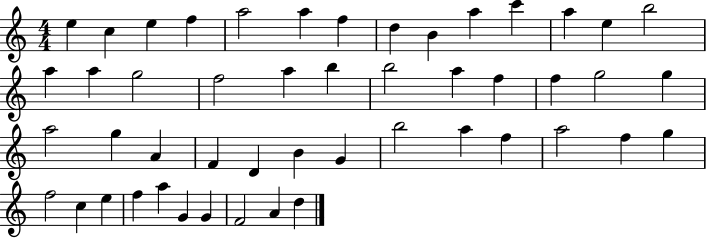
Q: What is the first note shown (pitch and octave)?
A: E5